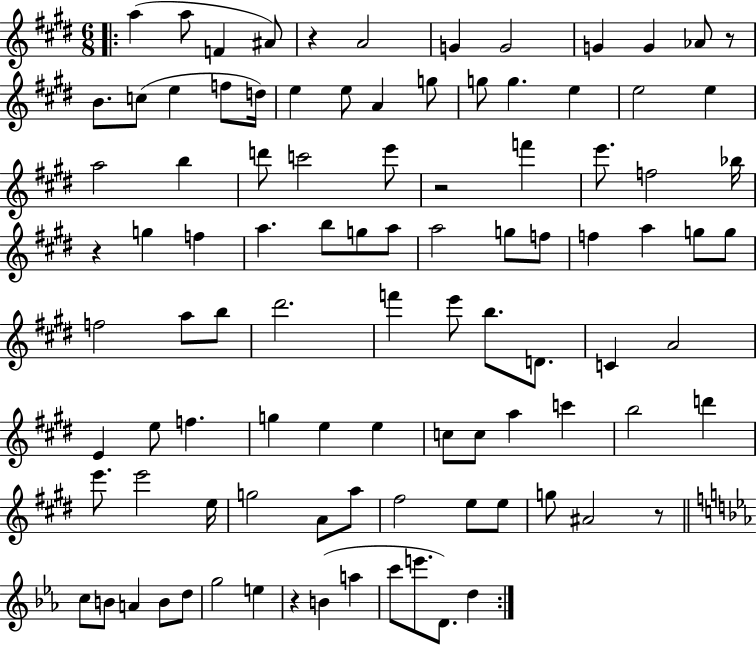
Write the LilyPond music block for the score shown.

{
  \clef treble
  \numericTimeSignature
  \time 6/8
  \key e \major
  \repeat volta 2 { \bar ".|:" a''4( a''8 f'4 ais'8) | r4 a'2 | g'4 g'2 | g'4 g'4 aes'8 r8 | \break b'8. c''8( e''4 f''8 d''16) | e''4 e''8 a'4 g''8 | g''8 g''4. e''4 | e''2 e''4 | \break a''2 b''4 | d'''8 c'''2 e'''8 | r2 f'''4 | e'''8. f''2 bes''16 | \break r4 g''4 f''4 | a''4. b''8 g''8 a''8 | a''2 g''8 f''8 | f''4 a''4 g''8 g''8 | \break f''2 a''8 b''8 | dis'''2. | f'''4 e'''8 b''8. d'8. | c'4 a'2 | \break e'4 e''8 f''4. | g''4 e''4 e''4 | c''8 c''8 a''4 c'''4 | b''2 d'''4 | \break e'''8. e'''2 e''16 | g''2 a'8 a''8 | fis''2 e''8 e''8 | g''8 ais'2 r8 | \break \bar "||" \break \key ees \major c''8 b'8 a'4 b'8 d''8 | g''2 e''4 | r4 b'4( a''4 | c'''8 e'''8. d'8.) d''4 | \break }
}